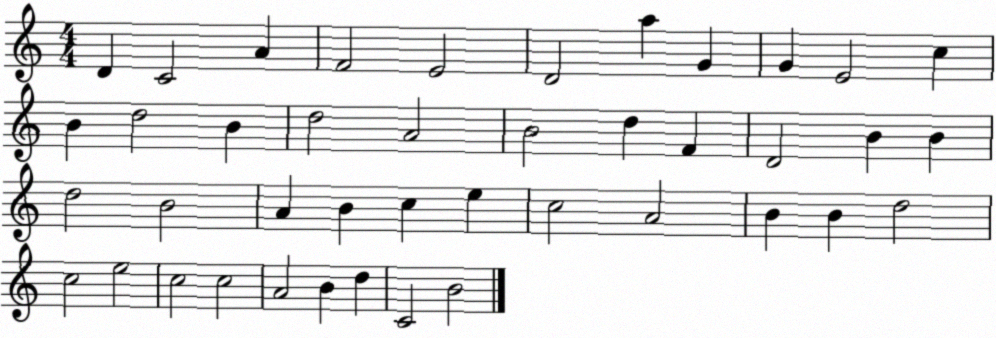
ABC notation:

X:1
T:
M:4/4
L:1/8
K:C
D2 C4 A2 | F4 E4 | D4 a2 G2 | G2 E4 c2 |
B2 d4 B2 | d4 A4 | B4 d2 F2 | D4 B2 B2 |
d4 B4 | A2 B2 c2 e2 | c4 A4 | B2 B2 d4 |
c4 e4 | c4 c4 | A4 B2 d2 | C4 B4 |]